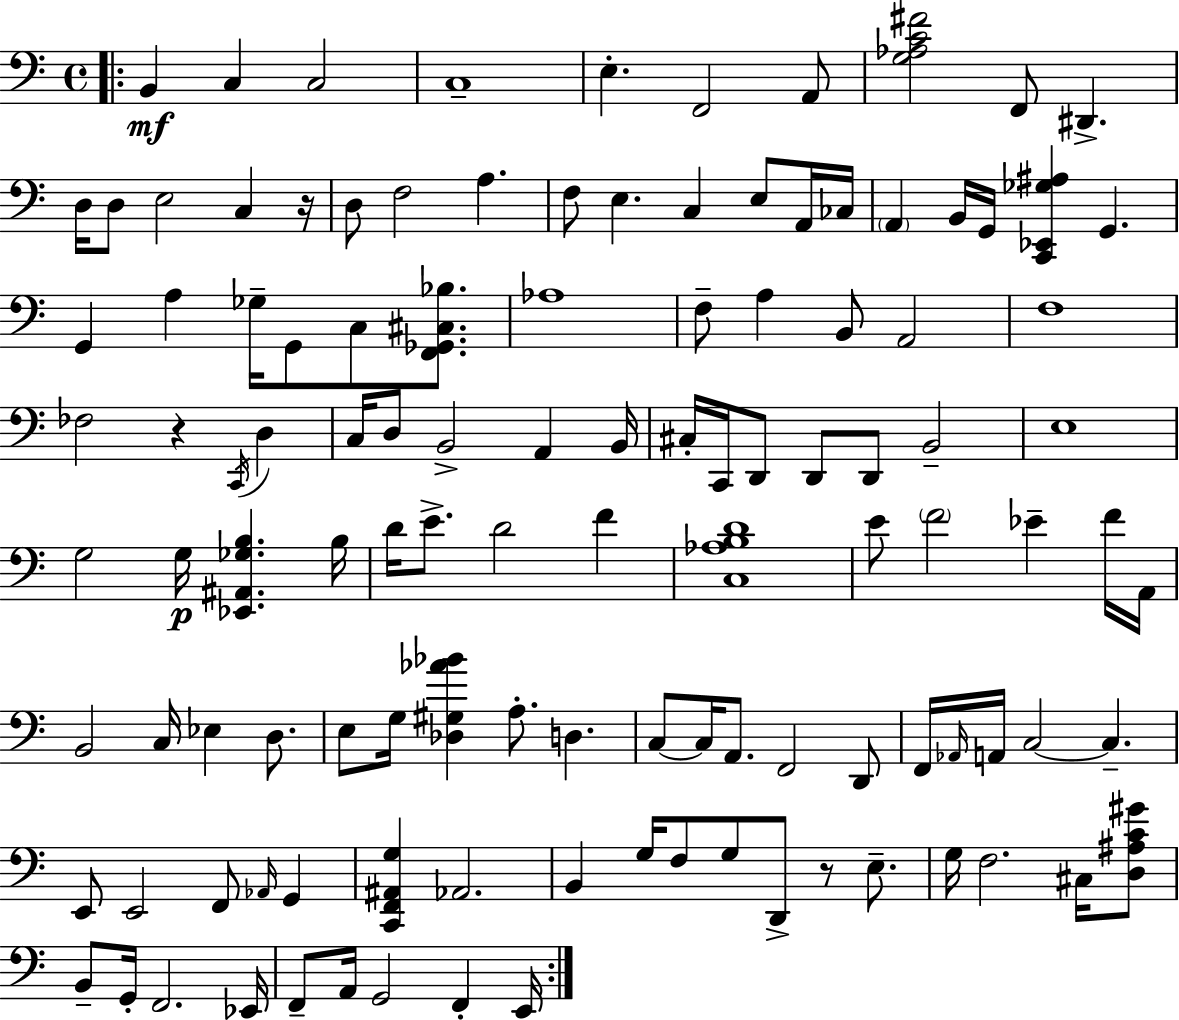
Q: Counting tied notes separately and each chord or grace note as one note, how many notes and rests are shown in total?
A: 117